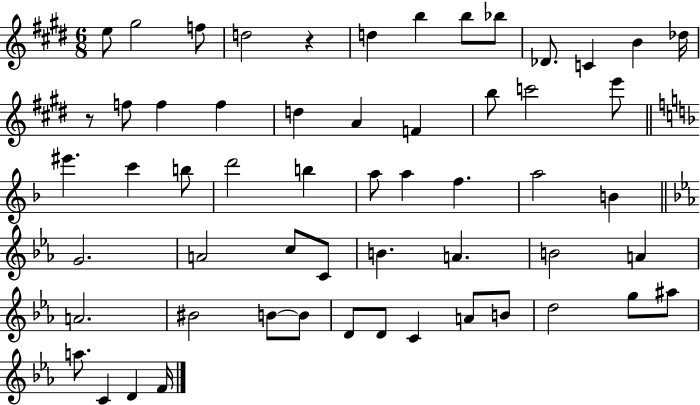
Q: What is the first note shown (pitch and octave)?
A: E5